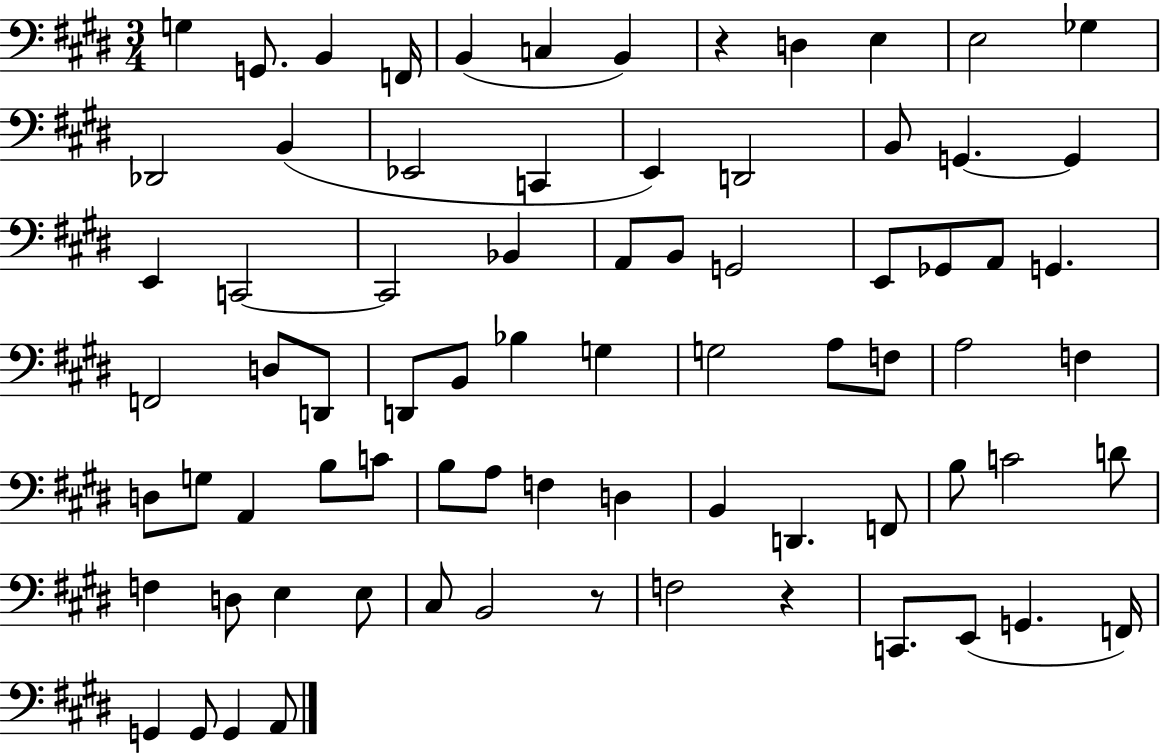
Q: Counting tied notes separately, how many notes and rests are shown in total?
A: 76